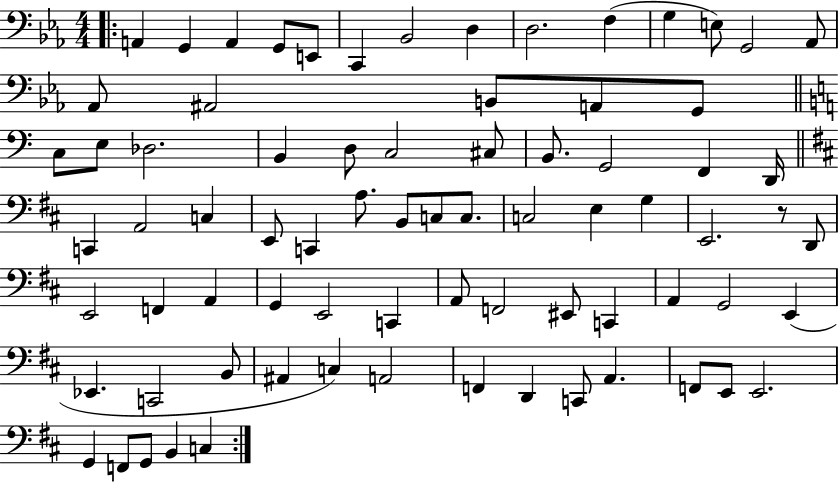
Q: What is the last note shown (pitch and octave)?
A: C3